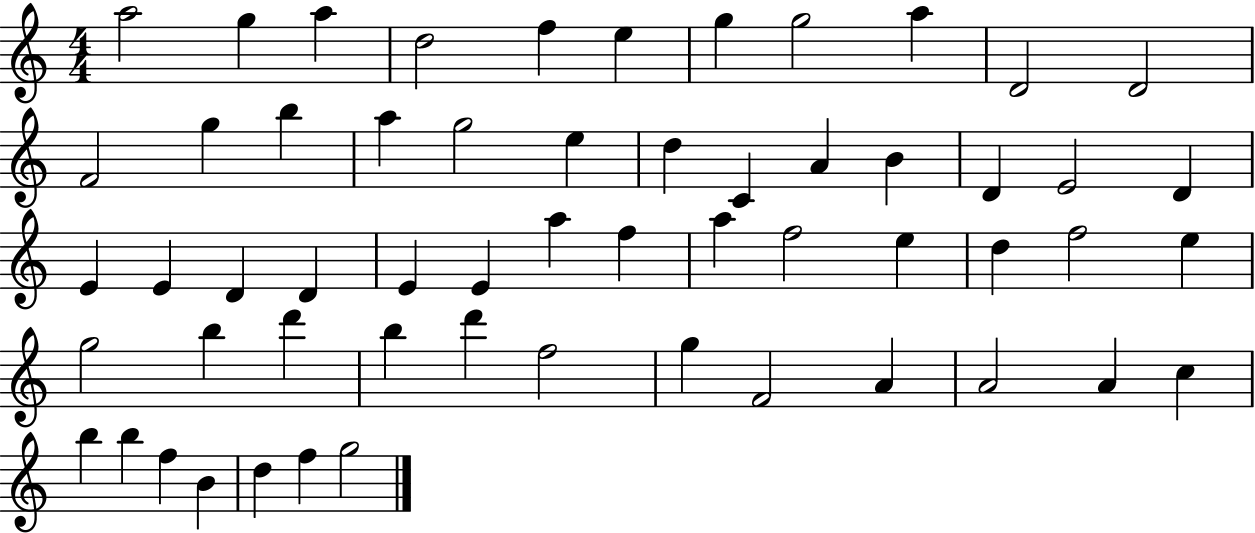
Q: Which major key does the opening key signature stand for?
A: C major